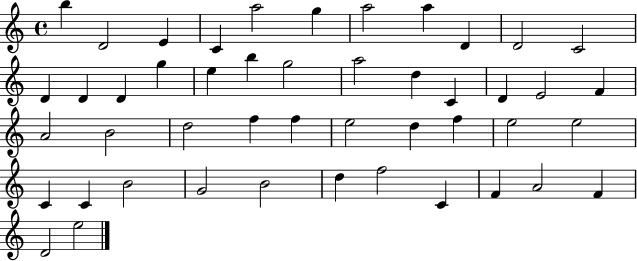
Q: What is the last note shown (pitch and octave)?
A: E5